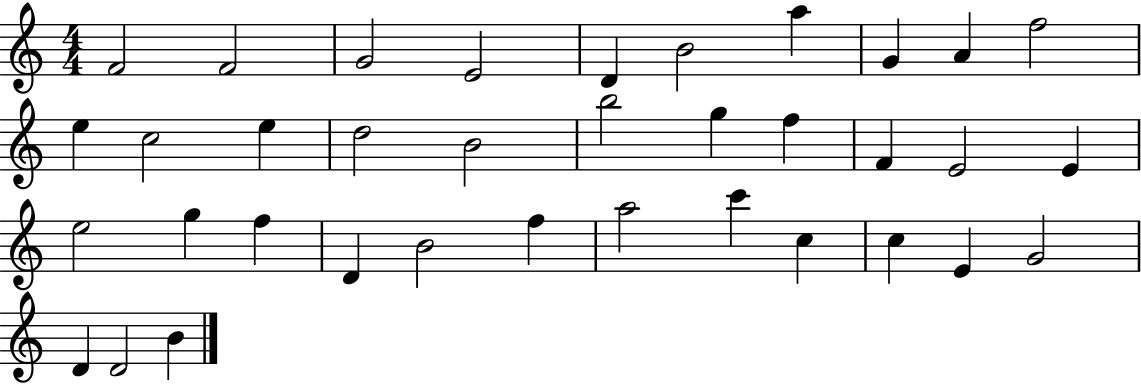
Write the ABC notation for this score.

X:1
T:
M:4/4
L:1/8
K:C
F4 F4 | G4 E4 | D2 B4 a2 | G2 A2 f4 |
e2 c4 e2 | d4 B4 | b4 g2 f2 | F2 E4 E2 |
e4 g2 f2 | D2 B4 f2 | a4 c'2 c2 | c2 E2 G4 |
D2 D4 B2 |]